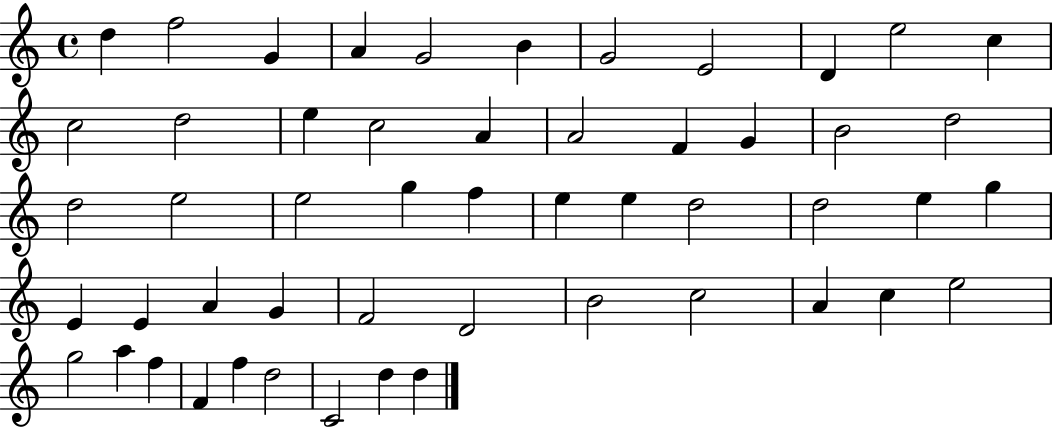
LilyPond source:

{
  \clef treble
  \time 4/4
  \defaultTimeSignature
  \key c \major
  d''4 f''2 g'4 | a'4 g'2 b'4 | g'2 e'2 | d'4 e''2 c''4 | \break c''2 d''2 | e''4 c''2 a'4 | a'2 f'4 g'4 | b'2 d''2 | \break d''2 e''2 | e''2 g''4 f''4 | e''4 e''4 d''2 | d''2 e''4 g''4 | \break e'4 e'4 a'4 g'4 | f'2 d'2 | b'2 c''2 | a'4 c''4 e''2 | \break g''2 a''4 f''4 | f'4 f''4 d''2 | c'2 d''4 d''4 | \bar "|."
}